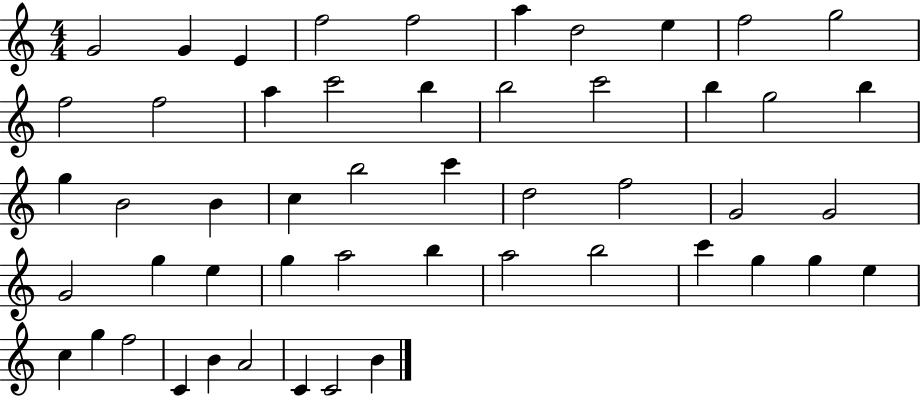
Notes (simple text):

G4/h G4/q E4/q F5/h F5/h A5/q D5/h E5/q F5/h G5/h F5/h F5/h A5/q C6/h B5/q B5/h C6/h B5/q G5/h B5/q G5/q B4/h B4/q C5/q B5/h C6/q D5/h F5/h G4/h G4/h G4/h G5/q E5/q G5/q A5/h B5/q A5/h B5/h C6/q G5/q G5/q E5/q C5/q G5/q F5/h C4/q B4/q A4/h C4/q C4/h B4/q